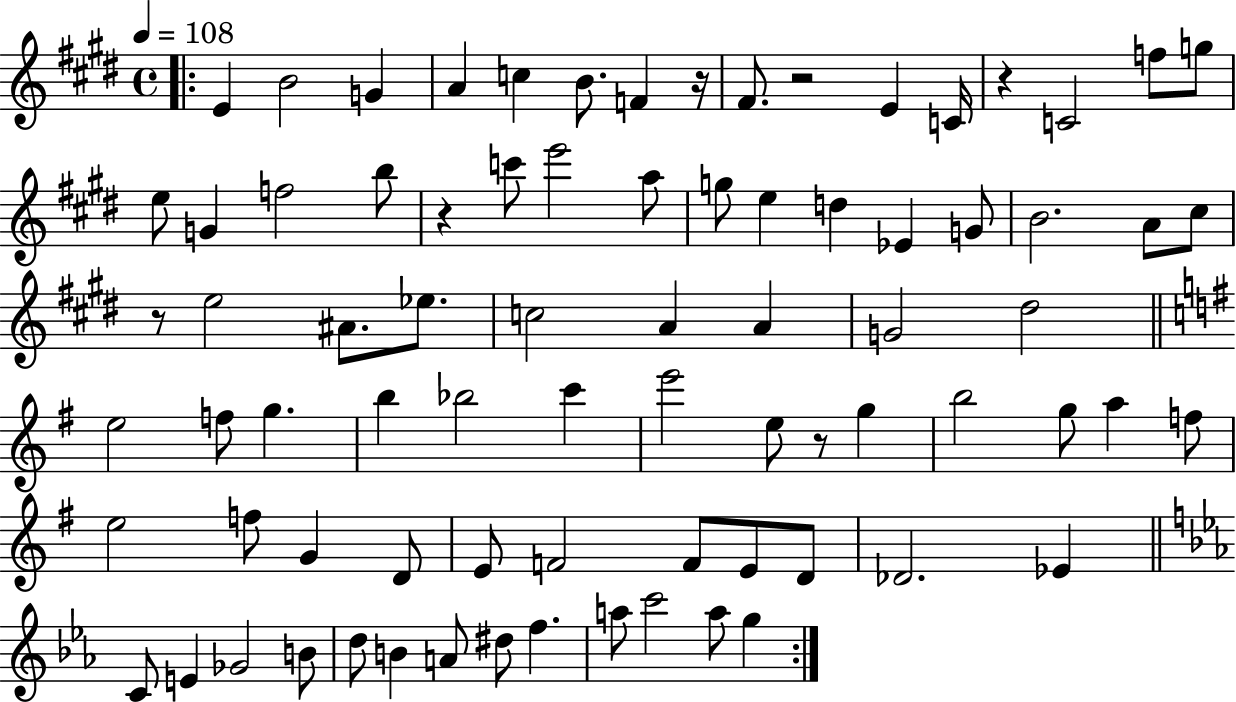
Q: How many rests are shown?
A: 6